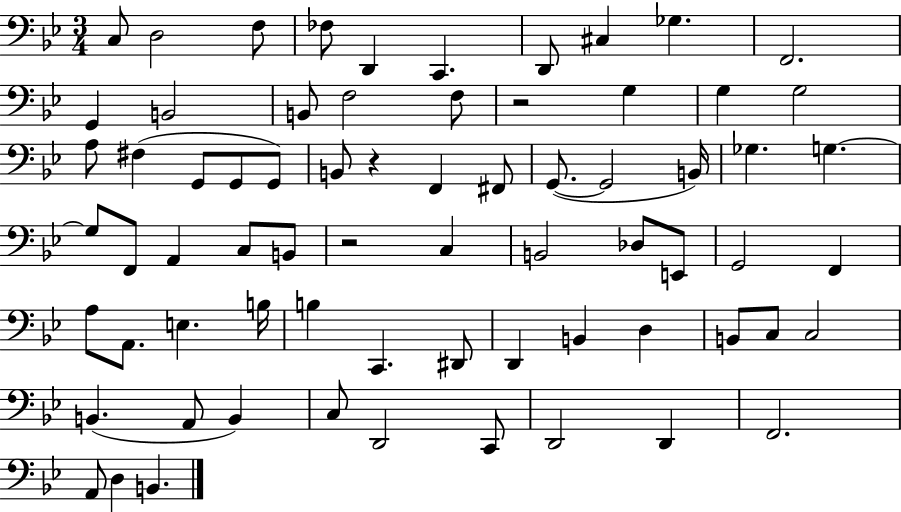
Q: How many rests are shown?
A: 3